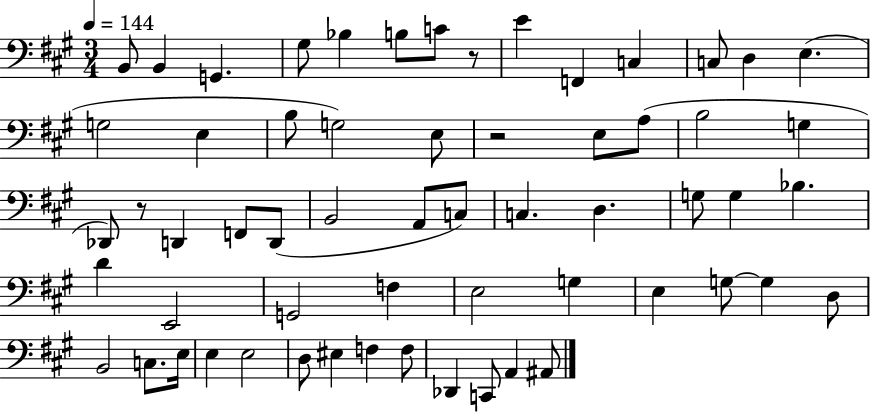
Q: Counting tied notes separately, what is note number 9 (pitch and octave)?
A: F2